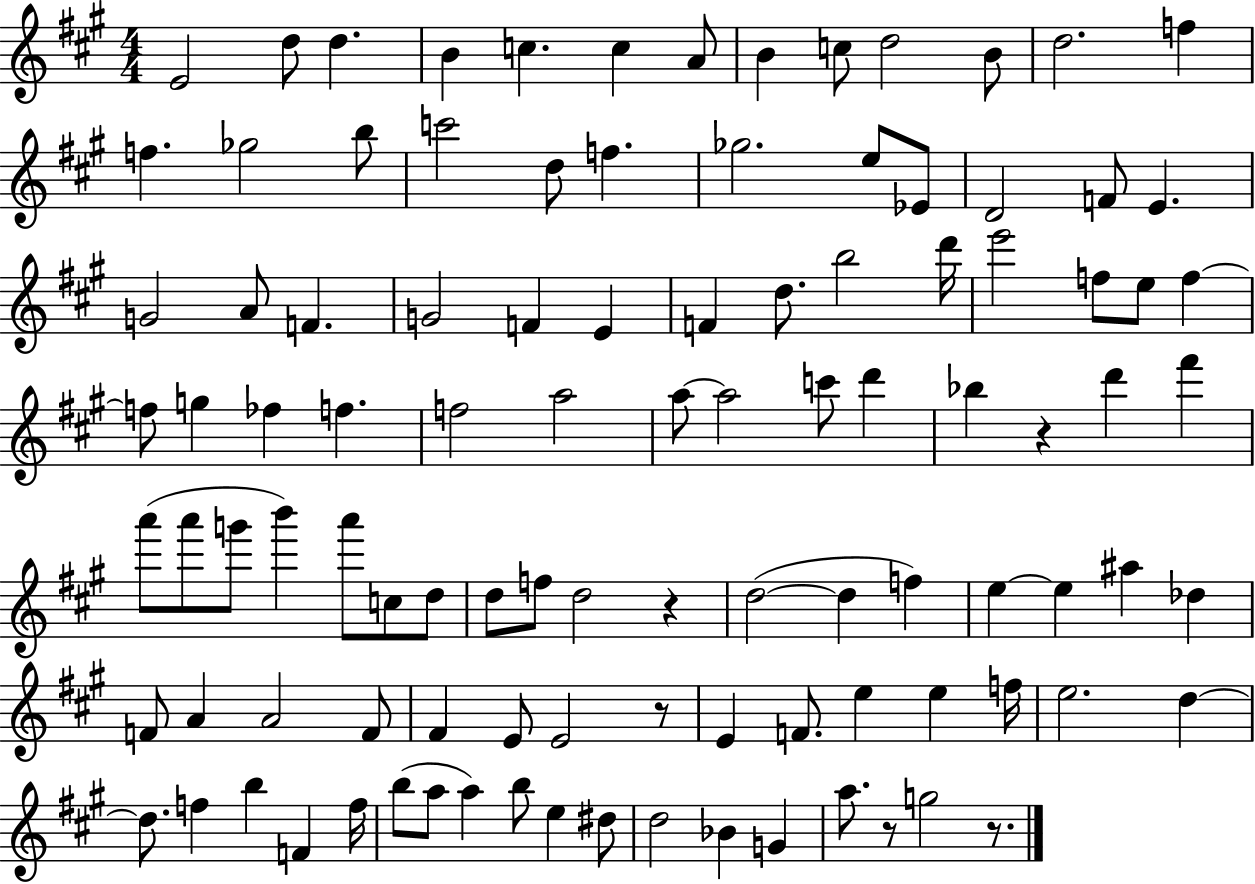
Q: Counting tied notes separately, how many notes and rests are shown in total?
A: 104